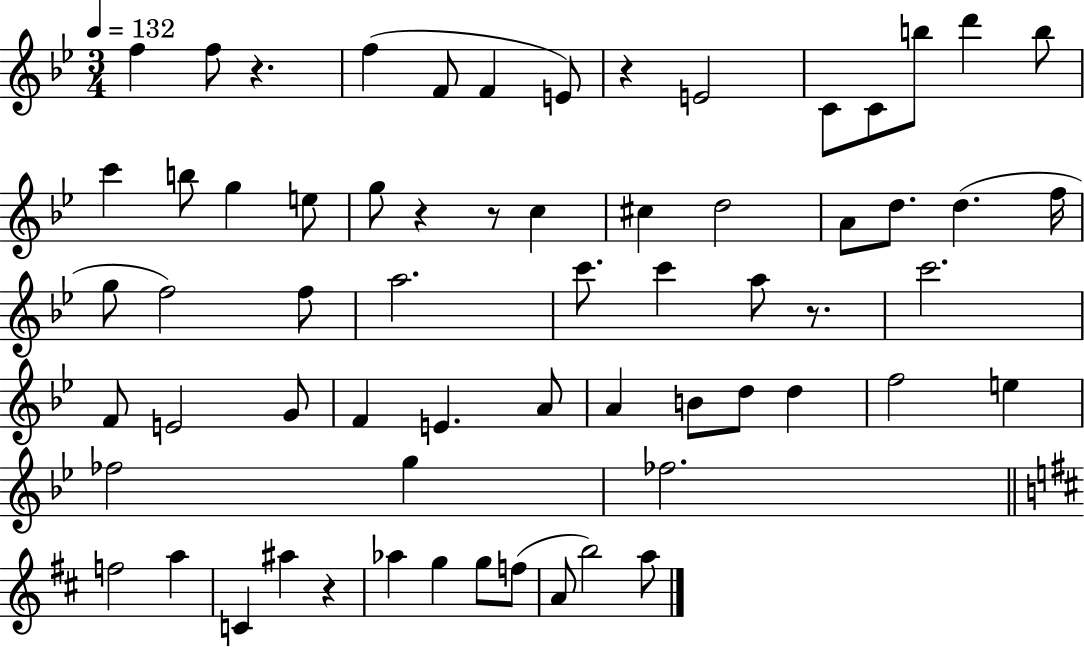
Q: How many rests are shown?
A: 6